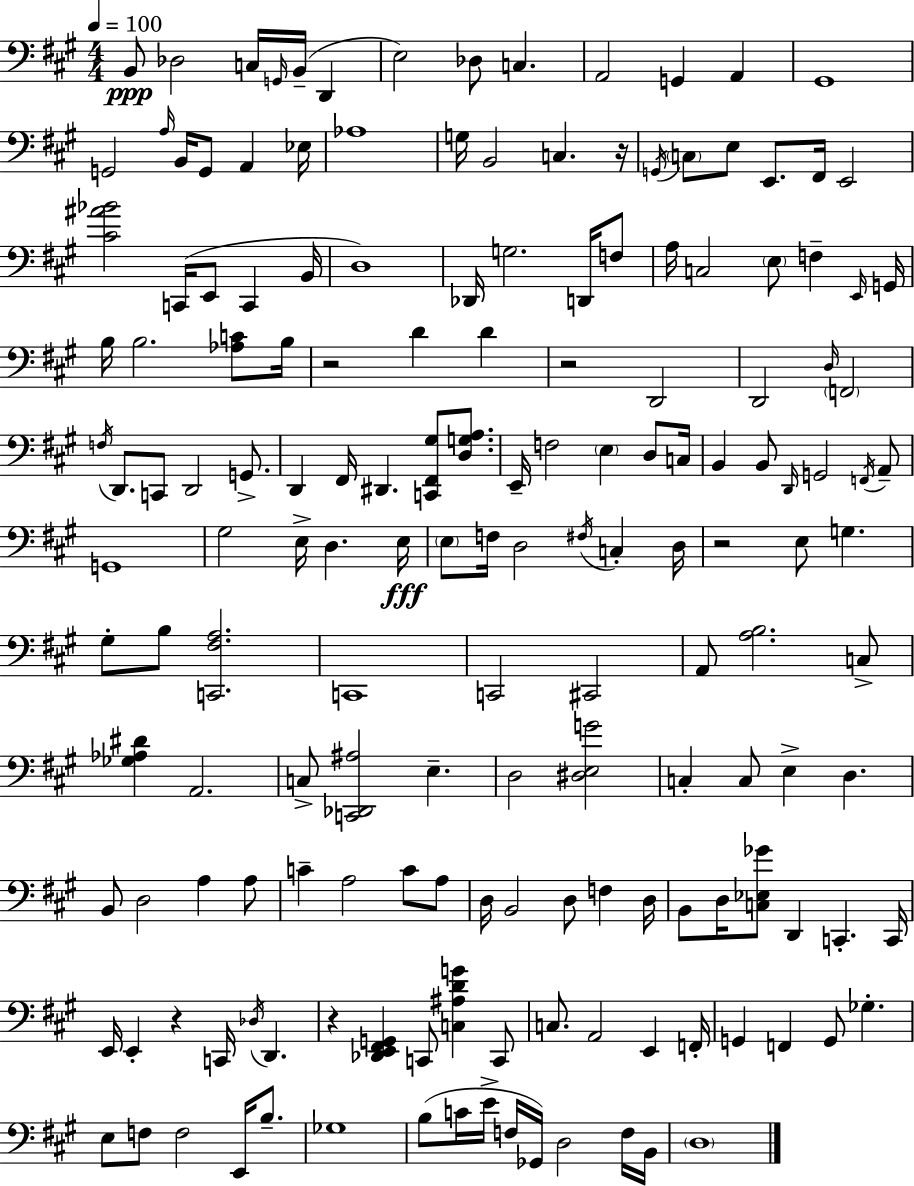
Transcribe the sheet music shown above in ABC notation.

X:1
T:
M:4/4
L:1/8
Q:1/4=100
K:A clef=bass
!ppp!B,, _D,4 =C,/2 {=G,,/2} (!tenuto!B,,/2 =D,,2 | E,4) _D, =C,3 | A,,4 =G,,2 A,,2 | G,,8 |
=G,,4 {A,/2} B,,/2 =G,, A,,2 _E,/2 | _A,8 | =G,/2 B,,4 =C,3 z/2 | {/=G,,/2} =C, E, E,,3/2 F,,/2 E,,4 |
[C^A_B]4 (=C,,/2 E,, =C,,2 =B,,/2 | D,8) | _D,,/2 =G,6 =D,,/2 =F, | A,/2 =C,4 E, !tenuto!=F,2 {E,,/2} =G,,/2 |
B,/2 B,6 [_A,=C] B,/2 | z4 D2 D2 | z4 D,,4 | D,,4 {D,/2} =F,,4 |
{/=F,/2} D,,3/2 =C,, D,,4 !accent!=G,,3/2 | D,,2 F,,/2 ^D,,3 [=C,,F,,G,] [=D,=G,A,]3/2 | !tenuto!E,,/2 =F,4 E,2 D, =C,/2 | B,,2 B,, {D,,/2} =G,,4 {/=F,,/2} !tenuto!A,, |
=G,,8 | G,4 !accent!E,/2 D,3 !fff!E,/2 | E, =F,/2 D,4 {/^F,/2} .=C,2 D,/2 | z4 E, =G,3 |
.G, B, [=C,,F,A,]6 | =C,,8 | =C,,4 ^C,,4 | A,, [A,B,]6 !accent!=C, |
[_G,_A,^D]2 =A,,6 | !accent!=C, [=C,,_D,,^A,]4 !tenuto!E,3 | D,4 [^D,E,=G]4 | .=C,2 =C, !accent!E,2 D,3 |
B,, D,4 A,2 A, | !tenuto!=C2 A,4 =C A, | D,/2 B,,4 D, =F,2 D,/2 | B,, D,/2 [=C,_E,_G] D,,2 .=C,,3 =C,,/2 |
E,,/2 .E,,2 z2 =C,,/2 {/_D,/2} =D,,3 | z2 [_D,,E,,F,,=G,,]2 =C,, [=C,^A,=D=G]2 =C,, | =C,3/2 A,,4 E,,2 .=F,,/2 | =G,,2 =F,,2 =G,, ._G,3 |
E, =F, =F,4 E,,/2 !tenuto!B,3/2 | _G,8 | (B, =C/2 !accent!E/2 =F,/2 _G,,/2) D,4 =F,/2 B,,/2 | D,8 |]